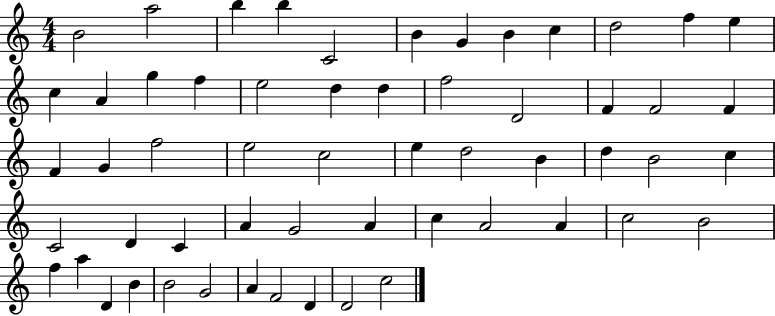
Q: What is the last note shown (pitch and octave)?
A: C5